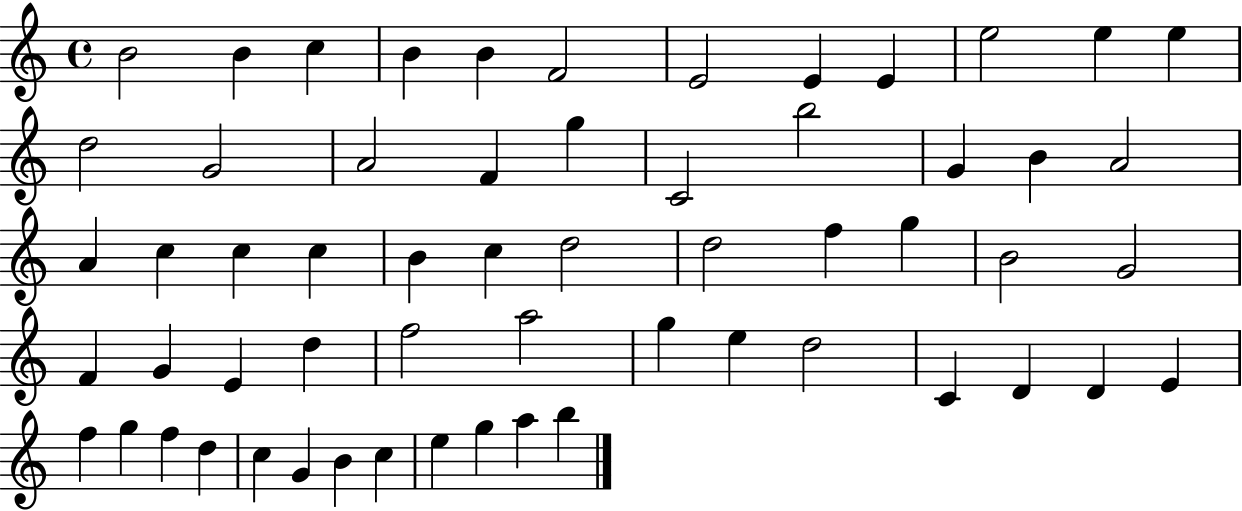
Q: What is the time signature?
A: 4/4